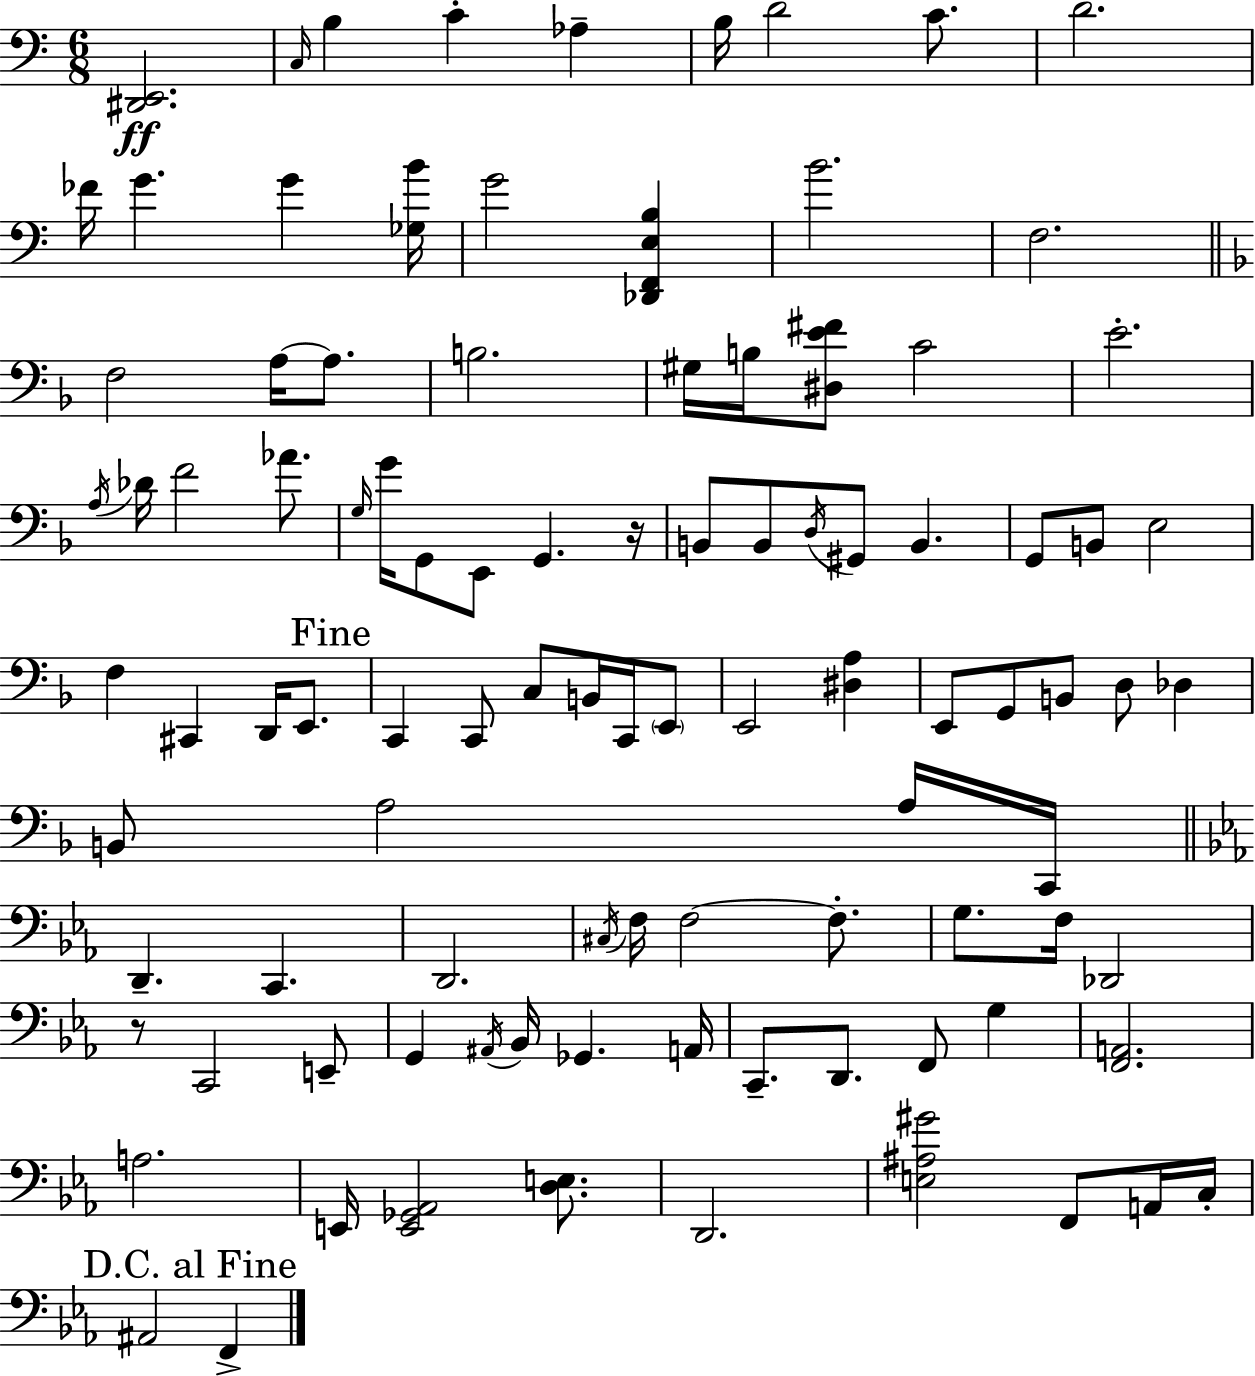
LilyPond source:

{
  \clef bass
  \numericTimeSignature
  \time 6/8
  \key a \minor
  <dis, e,>2.\ff | \grace { c16 } b4 c'4-. aes4-- | b16 d'2 c'8. | d'2. | \break fes'16 g'4. g'4 <ges b'>16 | g'2 <des, f, e b>4 | b'2. | f2. | \break \bar "||" \break \key f \major f2 a16~ a8. | b2. | gis16 b16 <dis e' fis'>8 c'2 | e'2.-. | \break \acciaccatura { a16 } des'16 f'2 aes'8. | \grace { g16 } g'16 g,8 e,8 g,4. r16 | b,8 b,8 \acciaccatura { d16 } gis,8 b,4. | g,8 b,8 e2 | \break f4 cis,4 d,16 e,8. | \once \override Score.RehearsalMark.break-visibility = #begin-of-line-invisible \once \override Score.RehearsalMark.self-alignment-X = #RIGHT \mark "Fine" c,4 c,8 c8 b,16 c,16 \parenthesize e,8 | e,2 <dis a>4 | e,8 g,8 b,8 d8 des4 | \break b,8 a2 a16 c,16 | \bar "||" \break \key c \minor d,4.-- c,4. | d,2. | \acciaccatura { cis16 } f16 f2~ f8.-. | g8. f16 des,2 | \break r8 c,2 e,8-- | g,4 \acciaccatura { ais,16 } bes,16 ges,4. a,16 | c,8.-- d,8. f,8 g4 | <f, a,>2. | \break a2. | e,16 <e, ges, aes,>2 <d e>8. | d,2. | <e ais gis'>2 f,8 a,16 c16-. | \break ais,2 f,4-> | \once \override Score.RehearsalMark.break-visibility = #begin-of-line-invisible \once \override Score.RehearsalMark.self-alignment-X = #RIGHT \mark "D.C. al Fine" \bar "|."
}